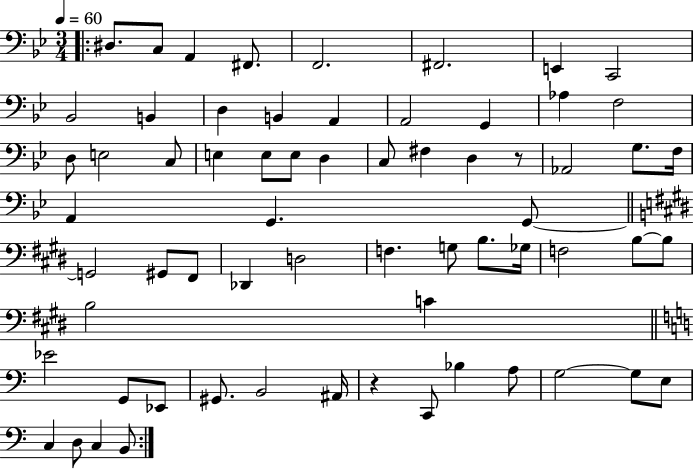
D#3/e. C3/e A2/q F#2/e. F2/h. F#2/h. E2/q C2/h Bb2/h B2/q D3/q B2/q A2/q A2/h G2/q Ab3/q F3/h D3/e E3/h C3/e E3/q E3/e E3/e D3/q C3/e F#3/q D3/q R/e Ab2/h G3/e. F3/s A2/q G2/q. G2/e G2/h G#2/e F#2/e Db2/q D3/h F3/q. G3/e B3/e. Gb3/s F3/h B3/e B3/e B3/h C4/q Eb4/h G2/e Eb2/e G#2/e. B2/h A#2/s R/q C2/e Bb3/q A3/e G3/h G3/e E3/e C3/q D3/e C3/q B2/e